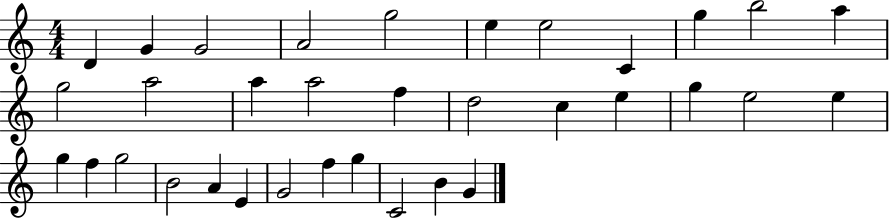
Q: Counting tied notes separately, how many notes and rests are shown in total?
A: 34